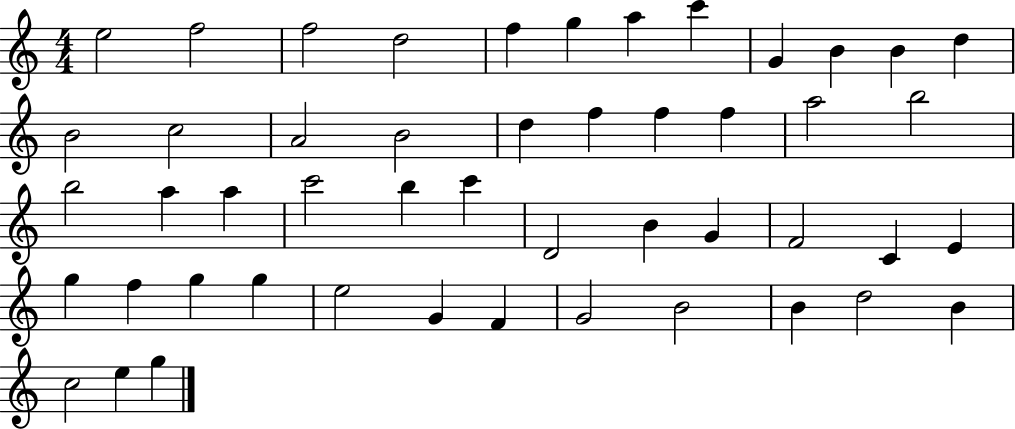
{
  \clef treble
  \numericTimeSignature
  \time 4/4
  \key c \major
  e''2 f''2 | f''2 d''2 | f''4 g''4 a''4 c'''4 | g'4 b'4 b'4 d''4 | \break b'2 c''2 | a'2 b'2 | d''4 f''4 f''4 f''4 | a''2 b''2 | \break b''2 a''4 a''4 | c'''2 b''4 c'''4 | d'2 b'4 g'4 | f'2 c'4 e'4 | \break g''4 f''4 g''4 g''4 | e''2 g'4 f'4 | g'2 b'2 | b'4 d''2 b'4 | \break c''2 e''4 g''4 | \bar "|."
}